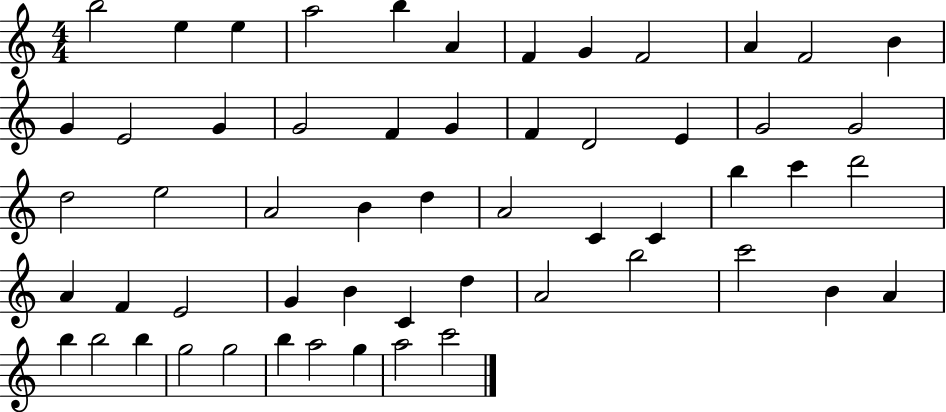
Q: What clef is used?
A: treble